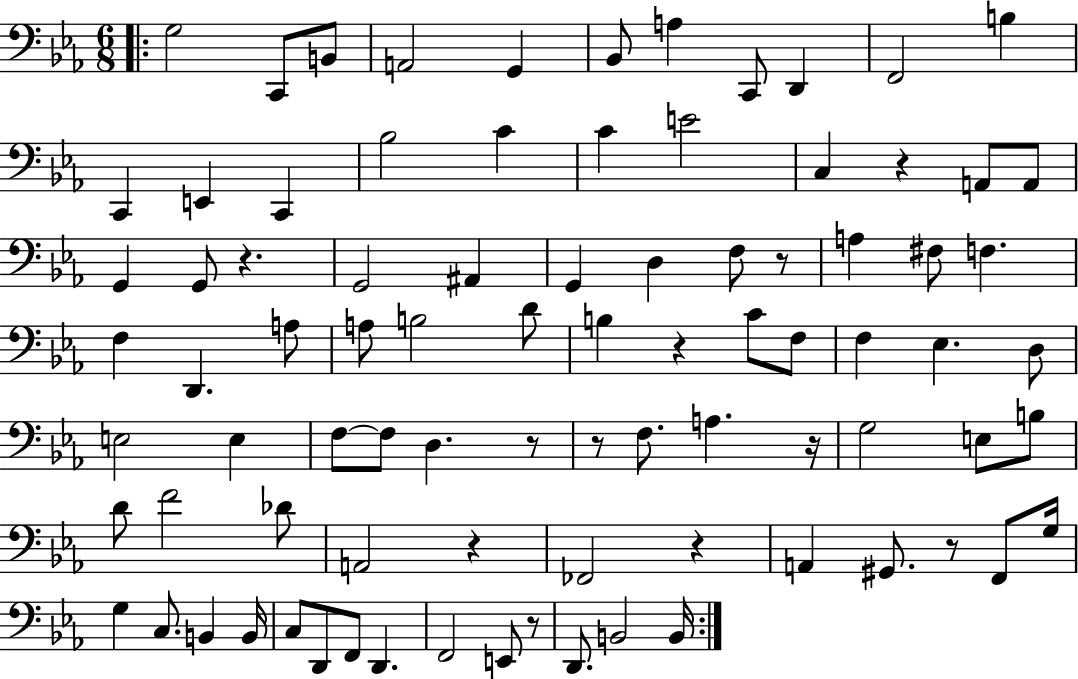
{
  \clef bass
  \numericTimeSignature
  \time 6/8
  \key ees \major
  \repeat volta 2 { \bar ".|:" g2 c,8 b,8 | a,2 g,4 | bes,8 a4 c,8 d,4 | f,2 b4 | \break c,4 e,4 c,4 | bes2 c'4 | c'4 e'2 | c4 r4 a,8 a,8 | \break g,4 g,8 r4. | g,2 ais,4 | g,4 d4 f8 r8 | a4 fis8 f4. | \break f4 d,4. a8 | a8 b2 d'8 | b4 r4 c'8 f8 | f4 ees4. d8 | \break e2 e4 | f8~ f8 d4. r8 | r8 f8. a4. r16 | g2 e8 b8 | \break d'8 f'2 des'8 | a,2 r4 | fes,2 r4 | a,4 gis,8. r8 f,8 g16 | \break g4 c8. b,4 b,16 | c8 d,8 f,8 d,4. | f,2 e,8 r8 | d,8. b,2 b,16 | \break }
}